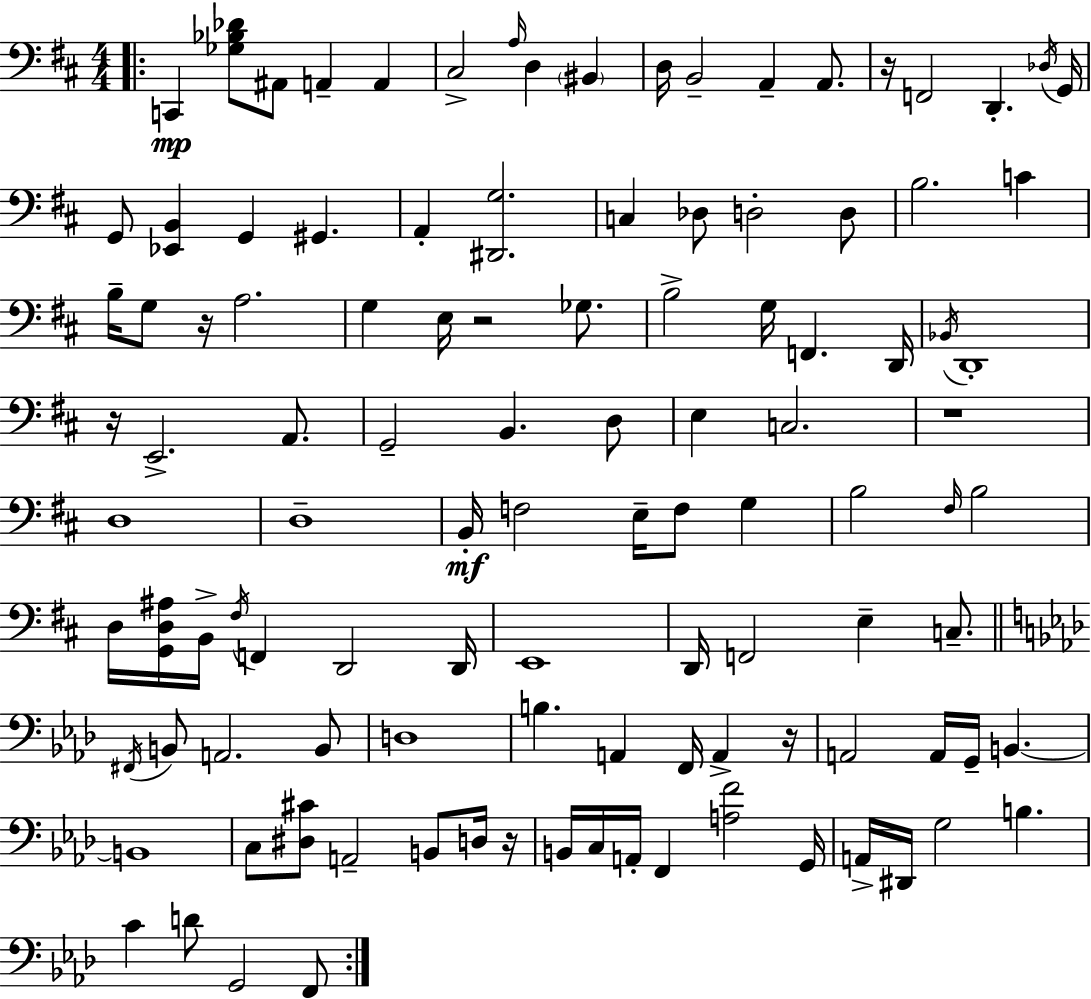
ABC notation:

X:1
T:
M:4/4
L:1/8
K:D clef=bass
|: !mp!=C,,2 [_G,_B,_D] ^A,, !tenuto!=A,,2 =A,,2 | !accent!C,4 {A,/2} D,2 ^B,,2 | D,/2 !tenuto!B,,4 !tenuto!A,,2 A,,3/2 | z/2 =F,,4 .D,,3 {/_D,/2} G,,/2 |
G,, [_E,,B,,]2 G,,2 ^G,,3 | .A,,2 [^D,,G,]6 | =C,2 _D, .=D,4 =D, | B,6 =C2 |
!tenuto!B,/2 G, z/2 A,6 | G,2 E,/2 z4 _G,3/2 | !accent!B,4 G,/2 =F,,3 D,,/2 | {/_B,,/2} .D,,8 |
z/2 !accent!E,,6 A,,3/2 | !tenuto!G,,4 B,,3 D, | E,2 =C,6 | z8 |
D,8 | !tenuto!D,8 | !mf!.B,,/2 =F,4 !tenuto!E,/2 =F, G,2 | B,4 {F,/2} B,4 |
D,/2 [G,,D,^A,]/2 !accent!B,,/2 {/F,/2} =F,,2 D,,4 D,,/2 | E,,8 | D,,/2 =F,,4 !tenuto!E,2 !tenuto!=C,3/2 ||
K:Fm clef=bass
{/^F,,/2} =B,, =A,,6 =B,, | =D,8 | =B,3 =A,,2 F,,/2 !accent!=A,,2 z/2 | =A,,4 =A,,/2 !tenuto!G,,/2 =B,,3- |
=B,,8 | C, [^D,^C] !tenuto!=A,,4 =B,, =D,/2 z/2 | =B,,/2 C,/2 .=A,,/2 F,,2 [=A,F]4 G,,/2 | !accent!=A,,/2 ^D,,/2 G,4 =B,3 |
C2 =D G,,4 F,, :|